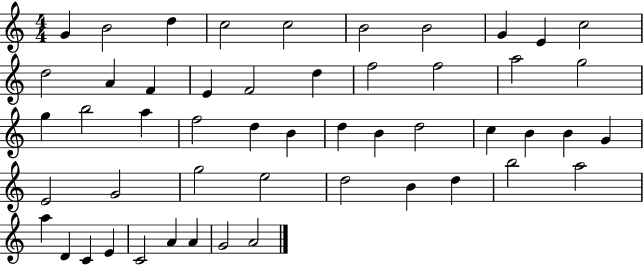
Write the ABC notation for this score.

X:1
T:
M:4/4
L:1/8
K:C
G2 B4 d2 | c4 c4 | B4 B4 | G2 E2 c4 |
d4 A2 F2 | E2 F4 d2 | f4 f4 | a4 g4 |
g2 b4 a2 | f4 d2 B2 | d2 B2 d4 | c2 B2 B2 G2 |
E4 G4 | g4 e4 | d4 B2 d2 | b4 a4 |
a2 D2 C2 E2 | C4 A2 A2 | G4 A4 |]